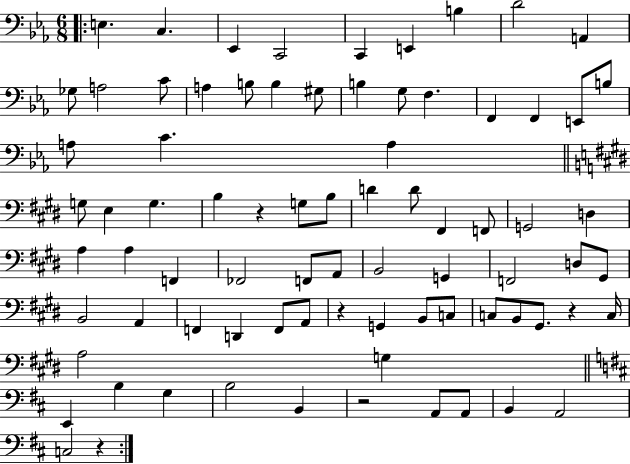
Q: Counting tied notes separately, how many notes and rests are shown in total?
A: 79